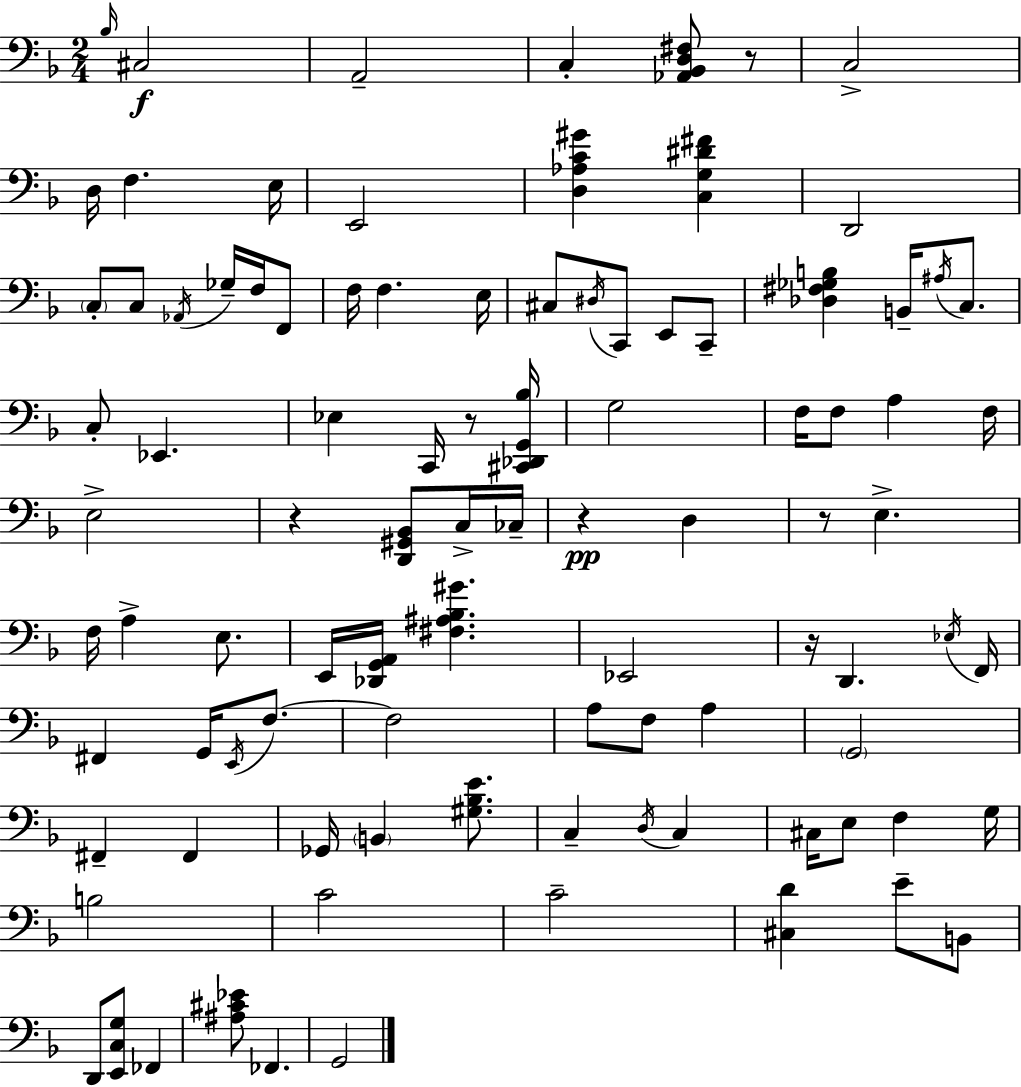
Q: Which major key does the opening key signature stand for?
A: F major